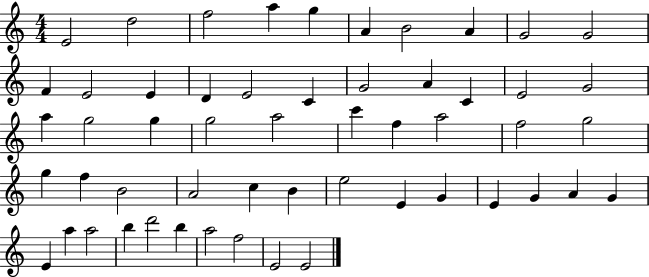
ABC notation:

X:1
T:
M:4/4
L:1/8
K:C
E4 d4 | f4 a2 g2 | A2 B4 A2 | G4 G4 |
F2 E4 E2 | D2 E4 C2 | G4 A2 C2 | E4 G4 |
a2 g4 g2 | g4 a4 | c'2 f2 a4 | f4 g4 |
g2 f2 B4 | A4 c2 B2 | e4 E2 G2 | E2 G2 A2 G2 |
E2 a2 a4 | b2 d'4 b2 | a4 f4 | E4 E4 |]